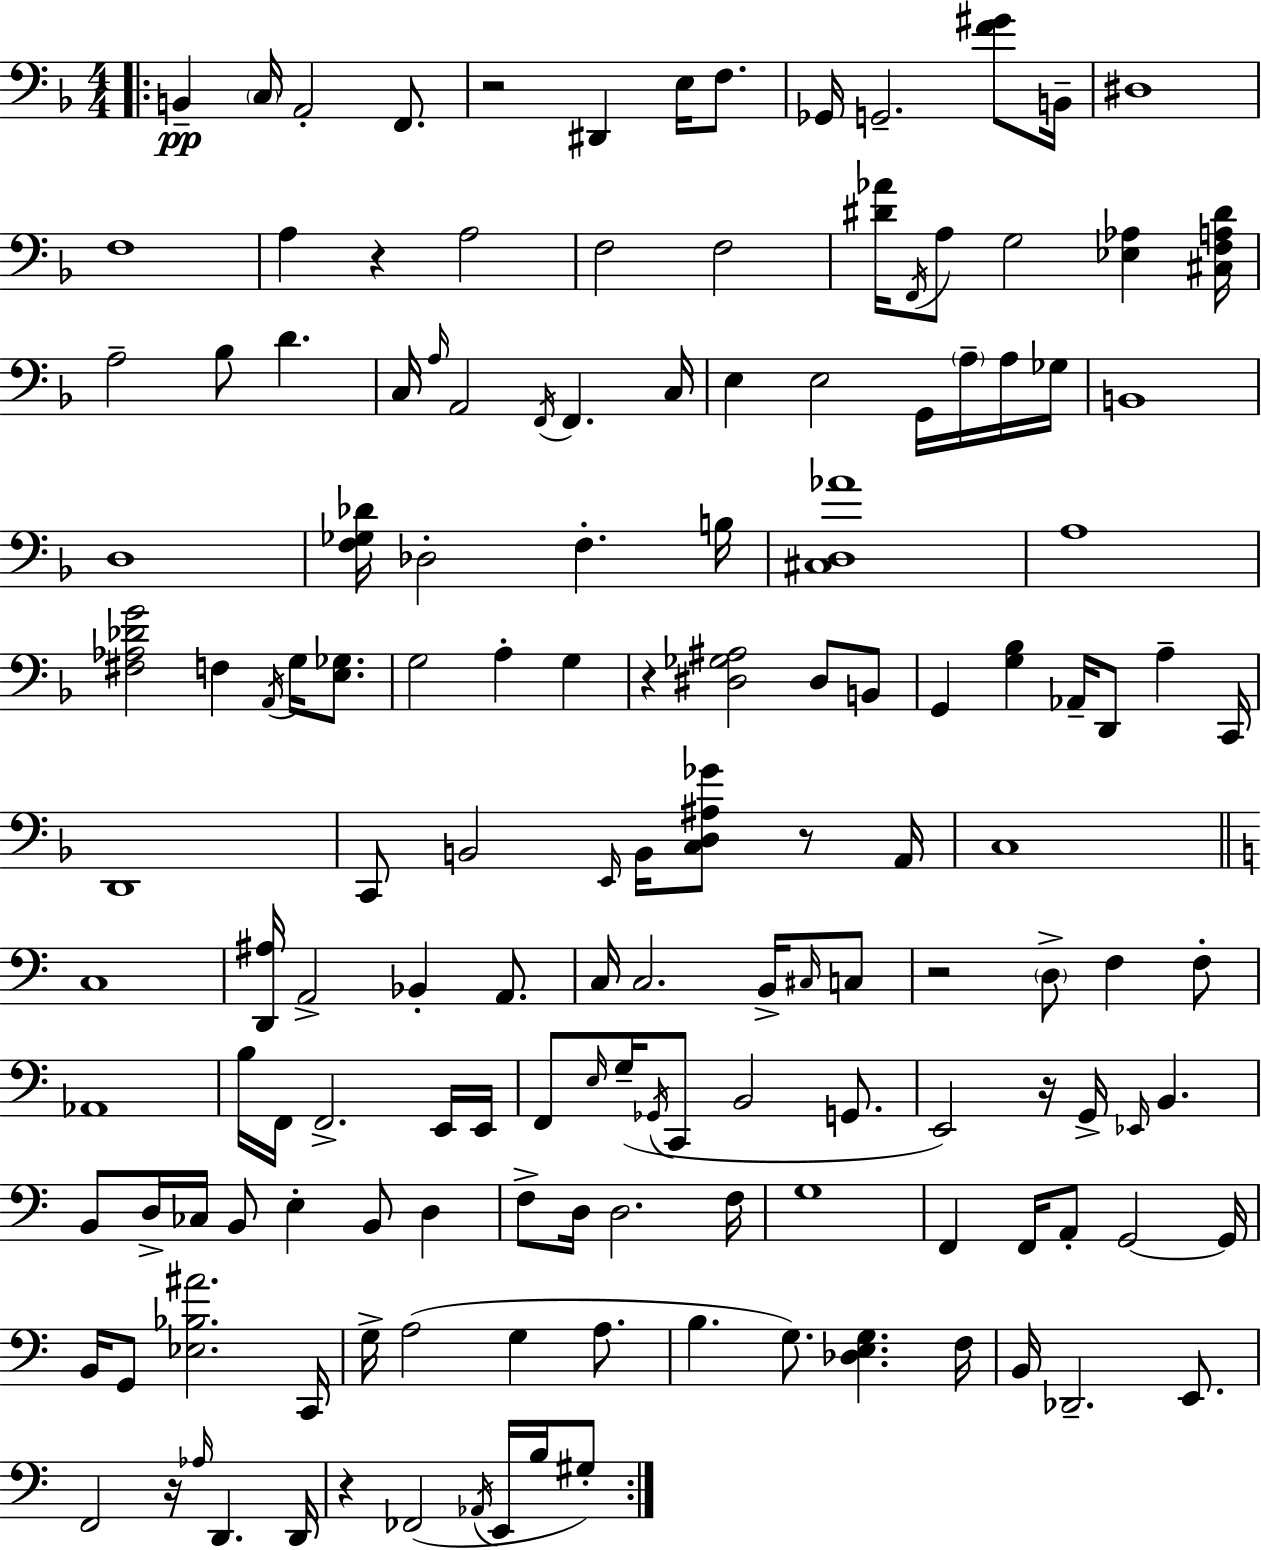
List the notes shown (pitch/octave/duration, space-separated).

B2/q C3/s A2/h F2/e. R/h D#2/q E3/s F3/e. Gb2/s G2/h. [F4,G#4]/e B2/s D#3/w F3/w A3/q R/q A3/h F3/h F3/h [D#4,Ab4]/s {F2/s} A3/e G3/h [Eb3,Ab3]/q [C#3,F3,A3,D#4]/s A3/h Bb3/e D4/q. C3/s {A3/s} A2/h {F2/s} F2/q. C3/s E3/q E3/h G2/s A3/s A3/s Gb3/s B2/w D3/w [F3,Gb3,Db4]/s Db3/h F3/q. B3/s [C#3,D3,Ab4]/w A3/w [F#3,Ab3,Db4,G4]/h F3/q {A2/s} G3/s [E3,Gb3]/e. G3/h A3/q G3/q R/q [D#3,Gb3,A#3]/h D#3/e B2/e G2/q [G3,Bb3]/q Ab2/s D2/e A3/q C2/s D2/w C2/e B2/h {E2/s} B2/s [C3,D3,A#3,Gb4]/e R/e A2/s C3/w C3/w [D2,A#3]/s A2/h Bb2/q A2/e. C3/s C3/h. B2/s {C#3/s} C3/e R/h D3/e F3/q F3/e Ab2/w B3/s F2/s F2/h. E2/s E2/s F2/e {E3/s} G3/s {Gb2/s} C2/e B2/h G2/e. E2/h R/s G2/s {Eb2/s} B2/q. B2/e D3/s Cb3/s B2/e E3/q B2/e D3/q F3/e D3/s D3/h. F3/s G3/w F2/q F2/s A2/e G2/h G2/s B2/s G2/e [Eb3,Bb3,A#4]/h. C2/s G3/s A3/h G3/q A3/e. B3/q. G3/e. [Db3,E3,G3]/q. F3/s B2/s Db2/h. E2/e. F2/h R/s {Ab3/s} D2/q. D2/s R/q Fb2/h {Ab2/s} E2/s B3/s G#3/e